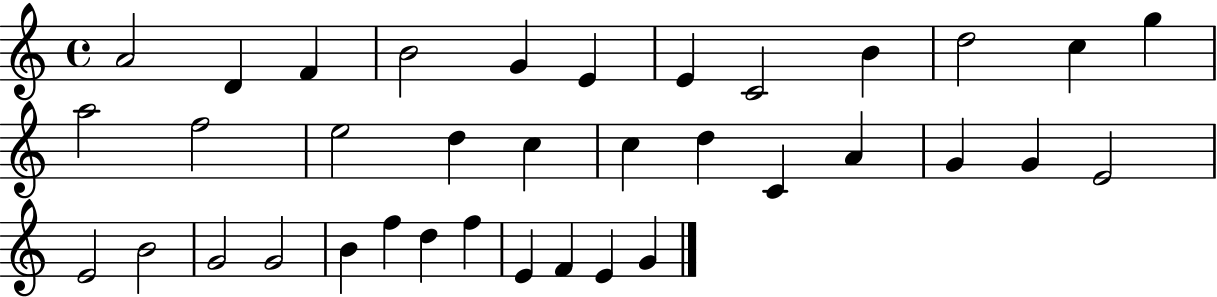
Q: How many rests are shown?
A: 0